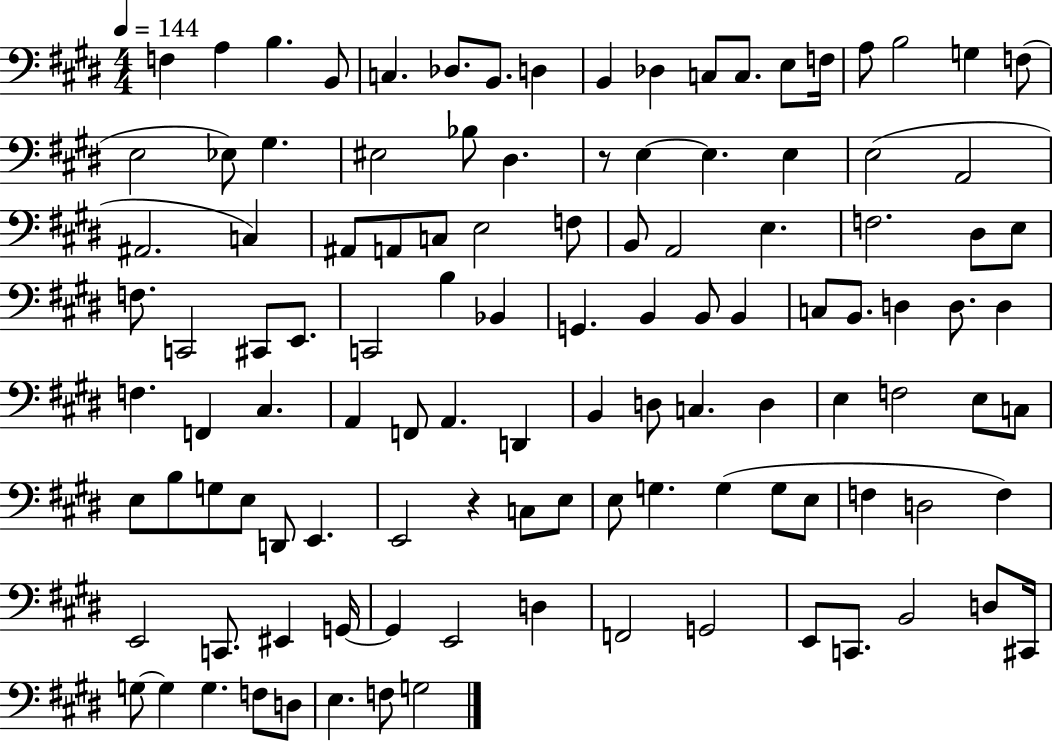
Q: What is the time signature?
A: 4/4